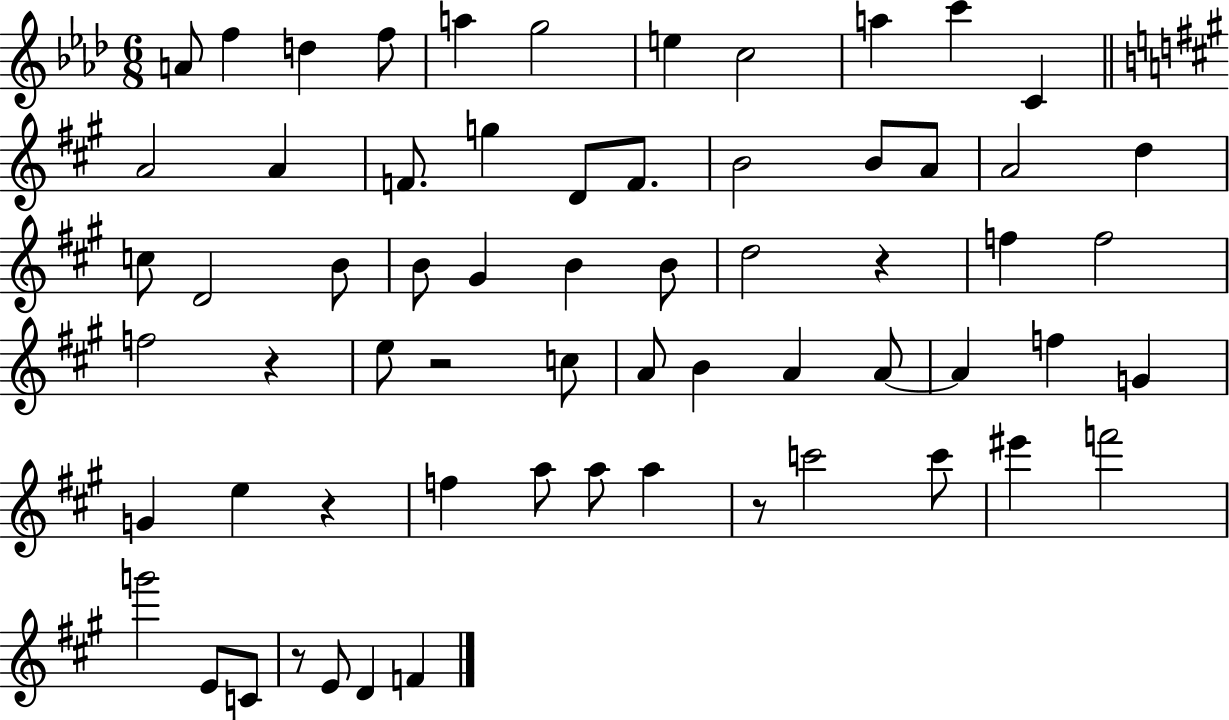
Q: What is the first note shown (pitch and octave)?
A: A4